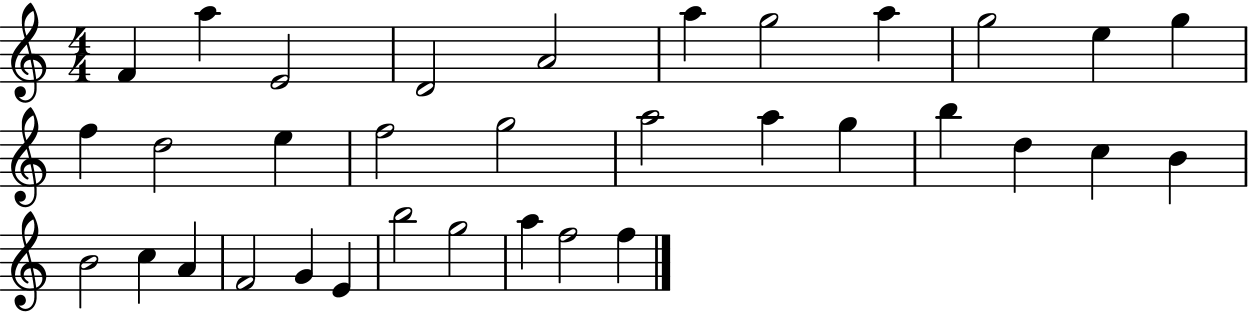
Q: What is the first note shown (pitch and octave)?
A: F4